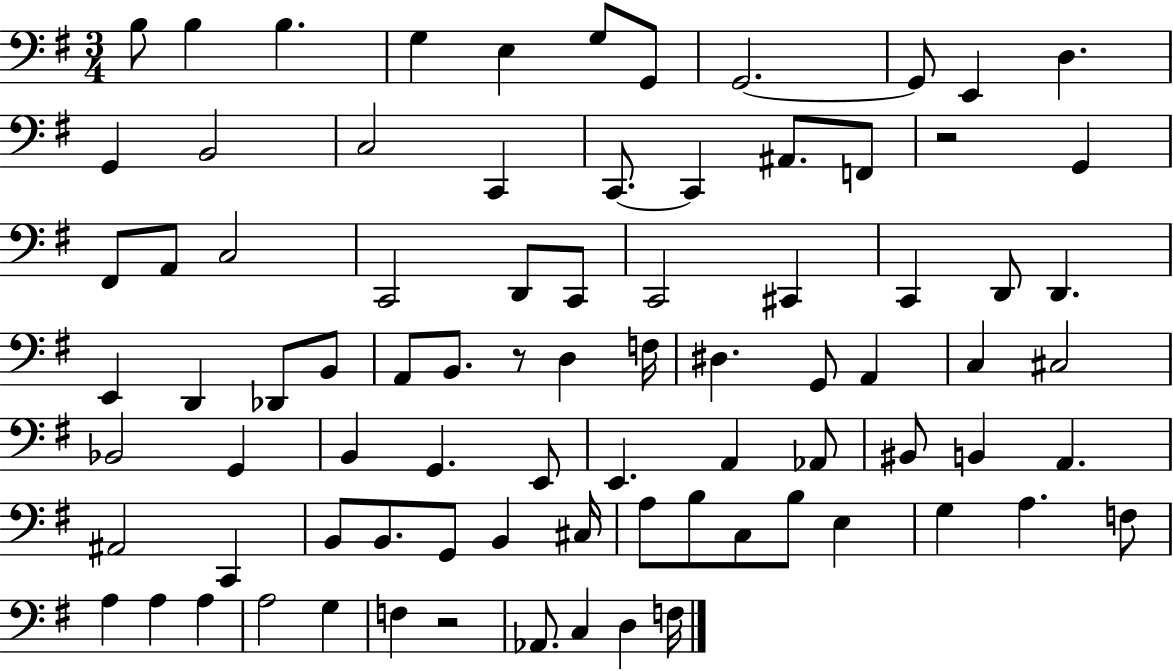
X:1
T:
M:3/4
L:1/8
K:G clef=bass
B, B,2 B,3 | G,2 E,2 G, G,, | G,,6- | G,, E,,2 D,3 |
G,,2 B,,4 | C,4 C,,2 | C,,3/2- C,,2 ^A,,3/2 =F,, | z4 G,,2 |
F,, A,, C,4 | C,,4 D,, C,, | C,,4 ^C,,2 | C,,2 D,, D,,3 |
E,,2 D,,2 _D,, B,, | A,, B,,3/2 z D,2 =F,/2 | ^D,3 G,, A,,2 | C,2 ^C,4 |
_B,,4 G,,2 | B,,2 G,,3 E,, | E,,3 A,,2 _A,, | ^B,, =B,,2 A,,3 |
^A,,4 C,,2 | B,, B,,3/2 G,, B,,2 ^C,/2 | A, B, C, B, E,2 | G,2 A,3 =F, |
A,2 A,2 A,2 | A,4 G,2 | =F,2 z4 | _A,,3/2 C,2 D,2 =F,/2 |]